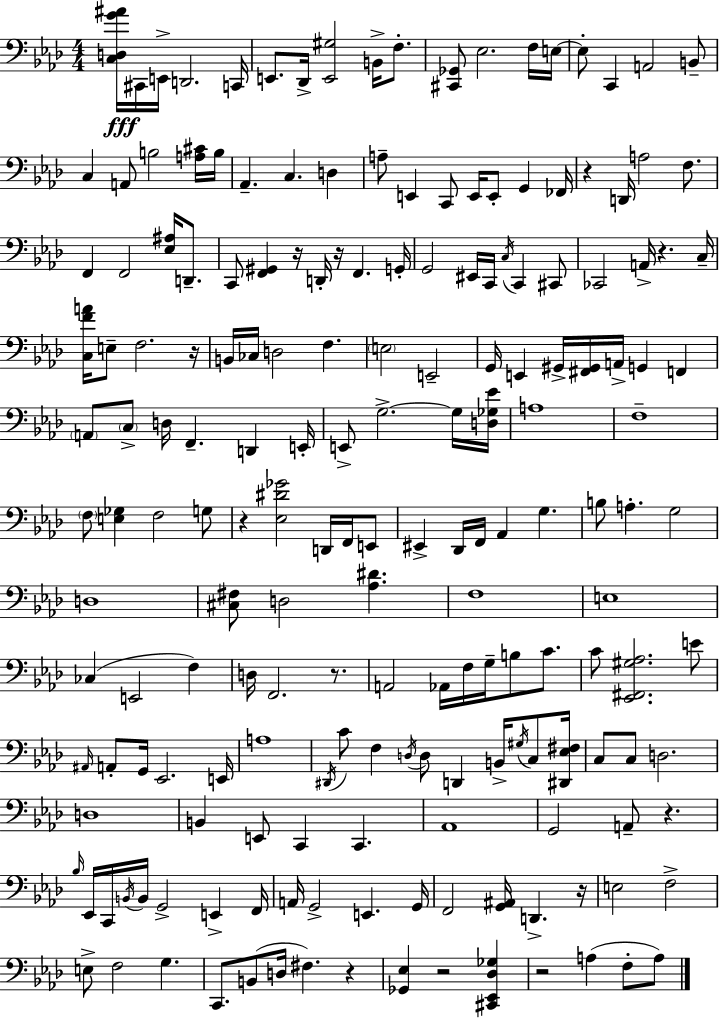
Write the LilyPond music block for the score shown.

{
  \clef bass
  \numericTimeSignature
  \time 4/4
  \key aes \major
  <c d g' ais'>16\fff cis,16 e,16-> d,2. c,16 | e,8. des,16-> <e, gis>2 b,16-> f8.-. | <cis, ges,>8 ees2. f16 e16~ | e8-. c,4 a,2 b,8-- | \break c4 a,8 b2 <a cis'>16 b16 | aes,4.-- c4. d4 | a8-- e,4 c,8 e,16 e,8-. g,4 fes,16 | r4 d,16 a2 f8. | \break f,4 f,2 <ees ais>16 d,8.-- | c,8 <f, gis,>4 r16 d,16-. r16 f,4. g,16-. | g,2 eis,16 c,16 \acciaccatura { c16 } c,4 cis,8 | ces,2 a,16-> r4. c16-- | \break <c f' a'>16 e8-- f2. r16 | b,16 ces16 d2 f4. | \parenthesize e2 e,2-- | g,16 e,4 gis,16-> <fis, gis,>16 a,16-> g,4 f,4 | \break \parenthesize a,8 \parenthesize c8-> d16 f,4.-- d,4 e,16-. | e,8-> g2.->~ g16 <d ges ees'>16 | a1 | f1-- | \break \parenthesize f8 <e ges>4 f2 g8 | r4 <ees dis' ges'>2 d,16 f,16 e,8 | eis,4-> des,16 f,16 aes,4 g4. | b8 a4.-. g2 | \break d1 | <cis fis>8 d2 <aes dis'>4. | f1 | e1 | \break ces4( e,2 f4) | d16 f,2. r8. | a,2 aes,16 f16 g16-- b8 c'8. | c'8 <ees, fis, gis aes>2. e'8 | \break \grace { ais,16 } a,8-. g,16 ees,2. e,16 | a1 | \acciaccatura { dis,16 } c'8 f4 \acciaccatura { d16 } d8 d,4 b,16-> \acciaccatura { gis16 } c8 <dis, ees fis>16 | c8 c8 d2. | \break d1 | b,4 e,8 c,4 c,4. | aes,1 | g,2 a,8-- r4. | \break \grace { bes16 } ees,16 c,16 \acciaccatura { b,16 } b,16 g,2-> e,4-> f,16 | a,16 g,2-> e,4. g,16 | f,2 <g, ais,>16 d,4.-> r16 | e2 f2-> | \break e8-> f2 g4. | c,8. b,8( d16 fis4.) r4 | <ges, ees>4 r2 <cis, ees, des ges>4 | r2 a4( f8-. a8) | \break \bar "|."
}